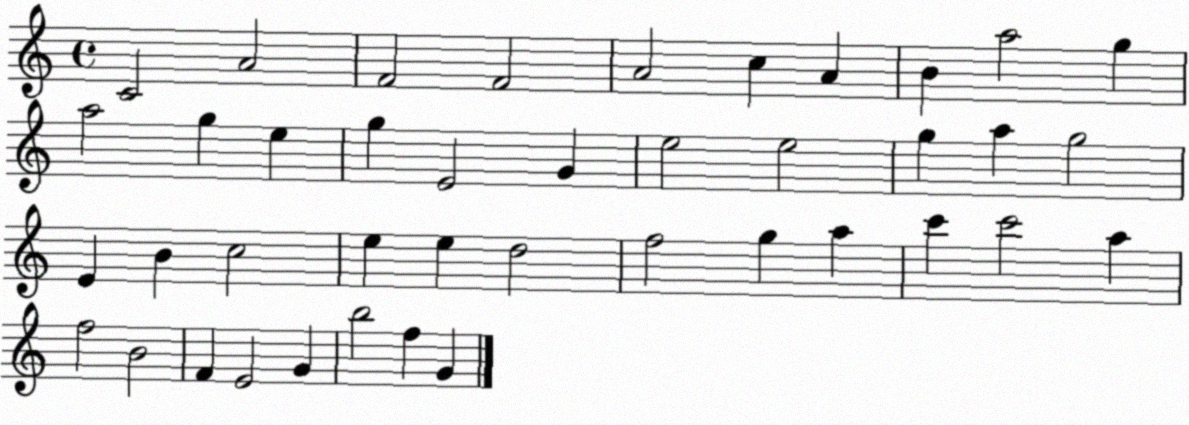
X:1
T:
M:C
L:1/8
K:C
C4 A4 | F4 F4 | A4 c2 A2 | B2 a4 g2 |
a4 g2 e2 | g2 E4 G2 | e4 e4 | g2 a2 g4 |
E2 B2 c4 | e2 e2 d4 | f4 g2 a2 | c'2 c'4 a2 |
f4 B4 | F2 E4 G2 | b4 f2 G2 |]